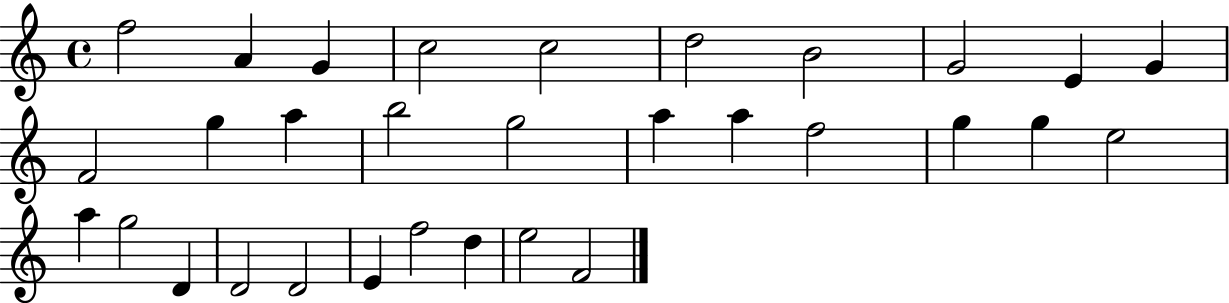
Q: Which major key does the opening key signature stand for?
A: C major